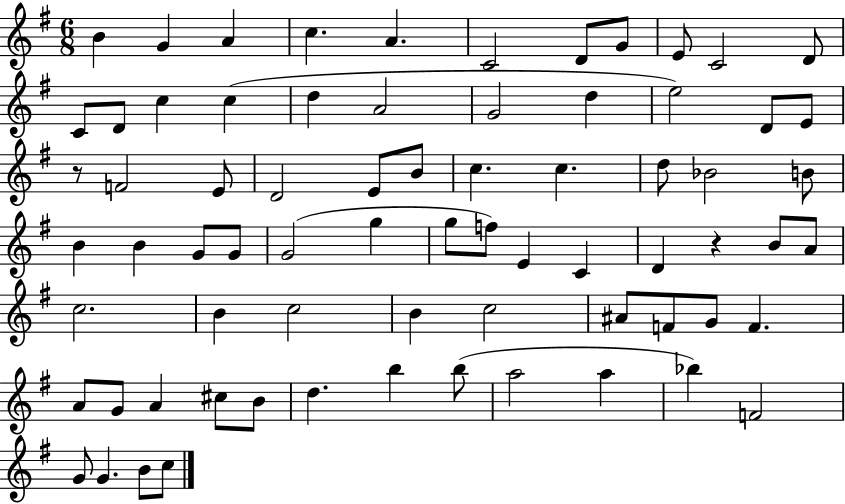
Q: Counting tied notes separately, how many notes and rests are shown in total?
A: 72